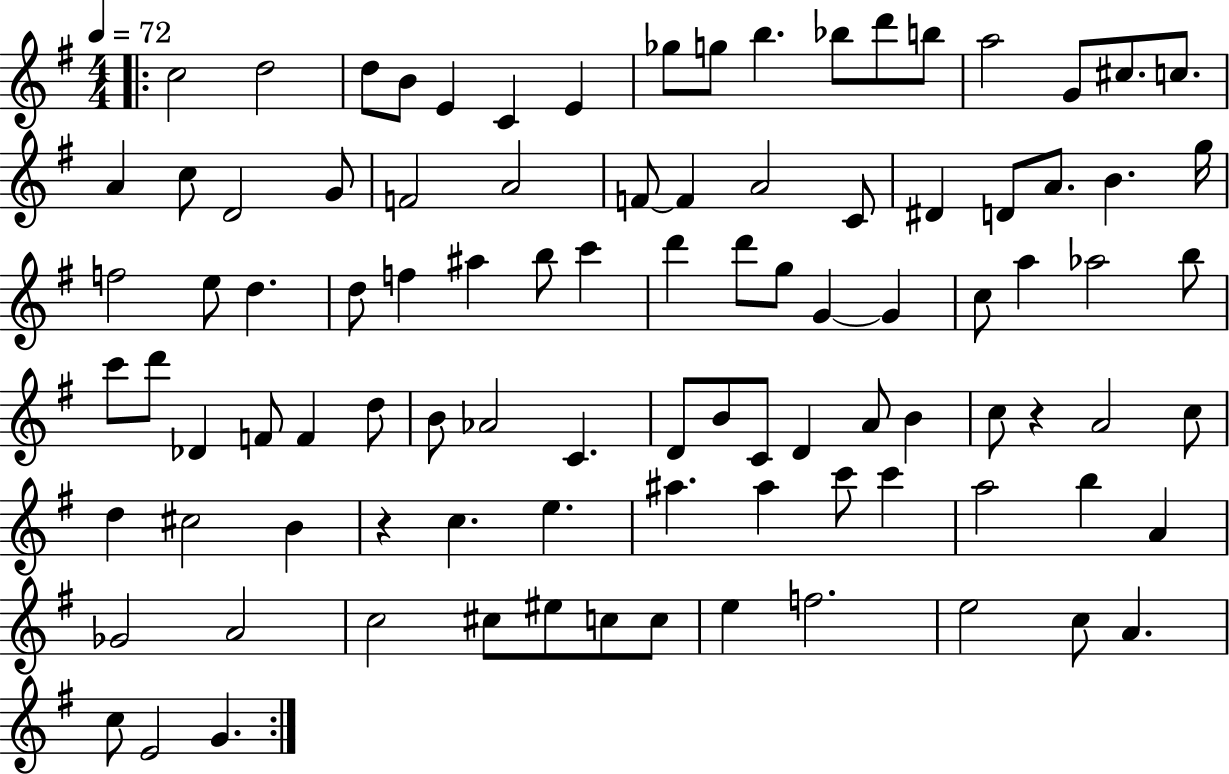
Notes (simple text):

C5/h D5/h D5/e B4/e E4/q C4/q E4/q Gb5/e G5/e B5/q. Bb5/e D6/e B5/e A5/h G4/e C#5/e. C5/e. A4/q C5/e D4/h G4/e F4/h A4/h F4/e F4/q A4/h C4/e D#4/q D4/e A4/e. B4/q. G5/s F5/h E5/e D5/q. D5/e F5/q A#5/q B5/e C6/q D6/q D6/e G5/e G4/q G4/q C5/e A5/q Ab5/h B5/e C6/e D6/e Db4/q F4/e F4/q D5/e B4/e Ab4/h C4/q. D4/e B4/e C4/e D4/q A4/e B4/q C5/e R/q A4/h C5/e D5/q C#5/h B4/q R/q C5/q. E5/q. A#5/q. A#5/q C6/e C6/q A5/h B5/q A4/q Gb4/h A4/h C5/h C#5/e E#5/e C5/e C5/e E5/q F5/h. E5/h C5/e A4/q. C5/e E4/h G4/q.